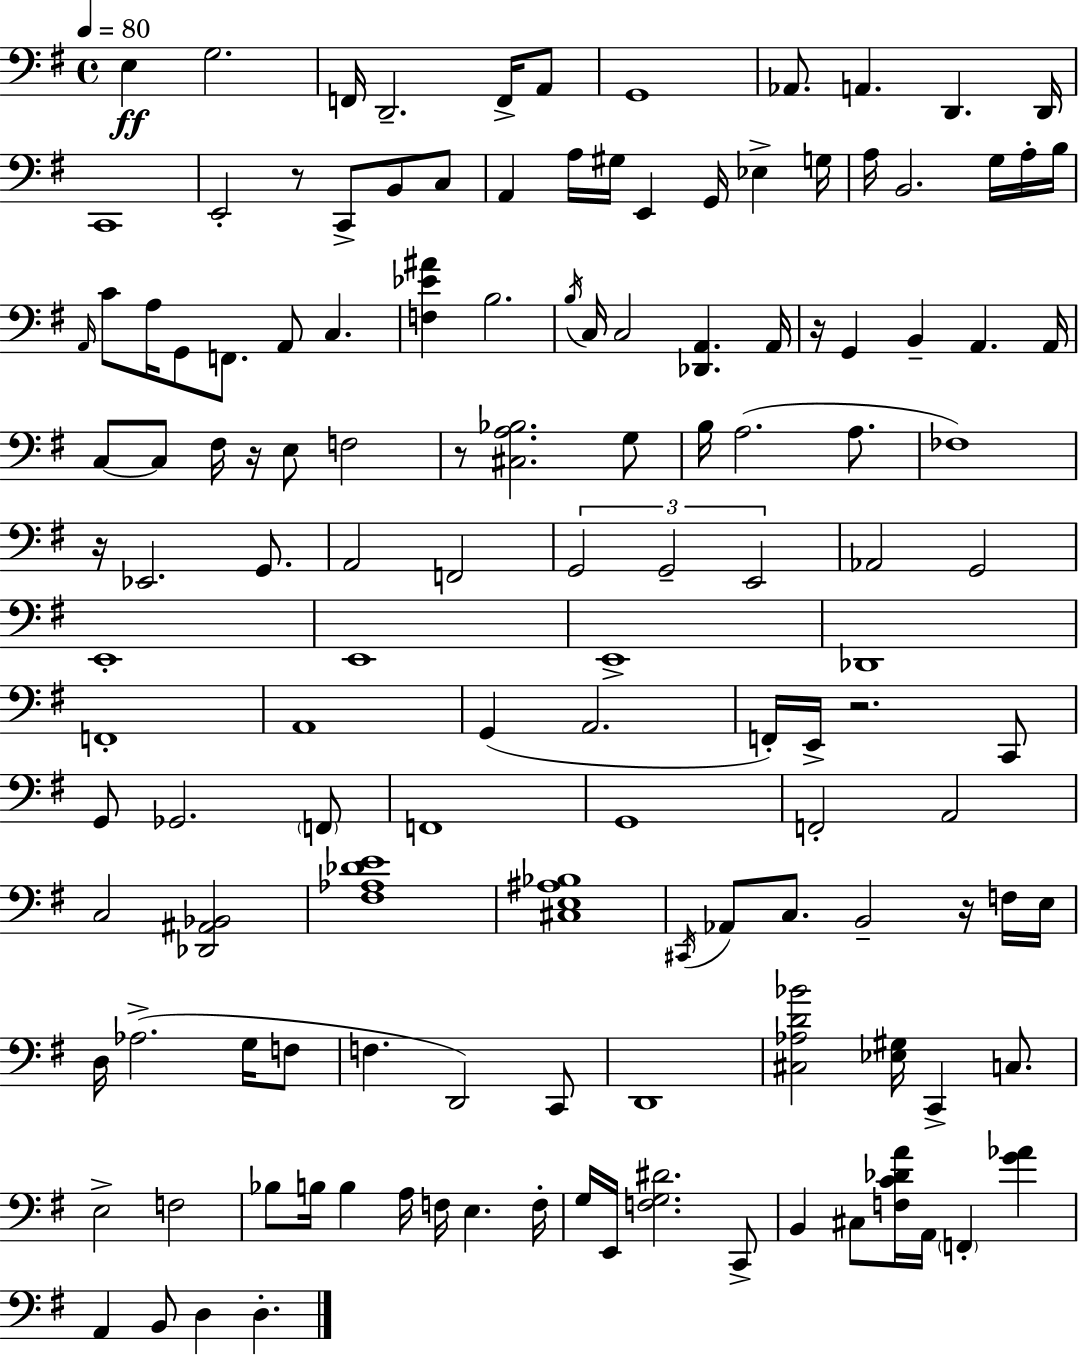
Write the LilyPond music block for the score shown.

{
  \clef bass
  \time 4/4
  \defaultTimeSignature
  \key g \major
  \tempo 4 = 80
  e4\ff g2. | f,16 d,2.-- f,16-> a,8 | g,1 | aes,8. a,4. d,4. d,16 | \break c,1 | e,2-. r8 c,8-> b,8 c8 | a,4 a16 gis16 e,4 g,16 ees4-> g16 | a16 b,2. g16 a16-. b16 | \break \grace { a,16 } c'8 a16 g,8 f,8. a,8 c4. | <f ees' ais'>4 b2. | \acciaccatura { b16 } c16 c2 <des, a,>4. a,16 | r16 g,4 b,4-- a,4. a,16 | \break c8~ c8 fis16 r16 e8 f2 | r8 <cis a bes>2. g8 | b16 a2.( a8. | fes1) | \break r16 ees,2. g,8. | a,2 f,2 | \tuplet 3/2 { g,2 g,2-- e,2 } | aes,2 g,2 | \break e,1-. | e,1 | e,1-> | des,1 | \break f,1-. | a,1 | g,4( a,2. | f,16-.) e,16-> r2. c,8 | \break g,8 ges,2. \parenthesize f,8 | f,1 | g,1 | f,2-. a,2 | \break c2 <des, ais, bes,>2 | <fis aes des' e'>1 | <cis e ais bes>1 | \acciaccatura { cis,16 } aes,8 c8. b,2-- r16 f16 e16 | \break d16 aes2.->( g16 f8 | f4. d,2) c,8 | d,1 | <cis aes d' bes'>2 <ees gis>16 c,4-> c8. | \break e2-> f2 | bes8 b16 b4 a16 f16 e4. f16-. | g16 e,16 <f g dis'>2. c,8-> | b,4 cis8 <f c' des' a'>16 a,16 \parenthesize f,4-. <g' aes'>4 | \break a,4 b,8 d4 d4.-. | \bar "|."
}